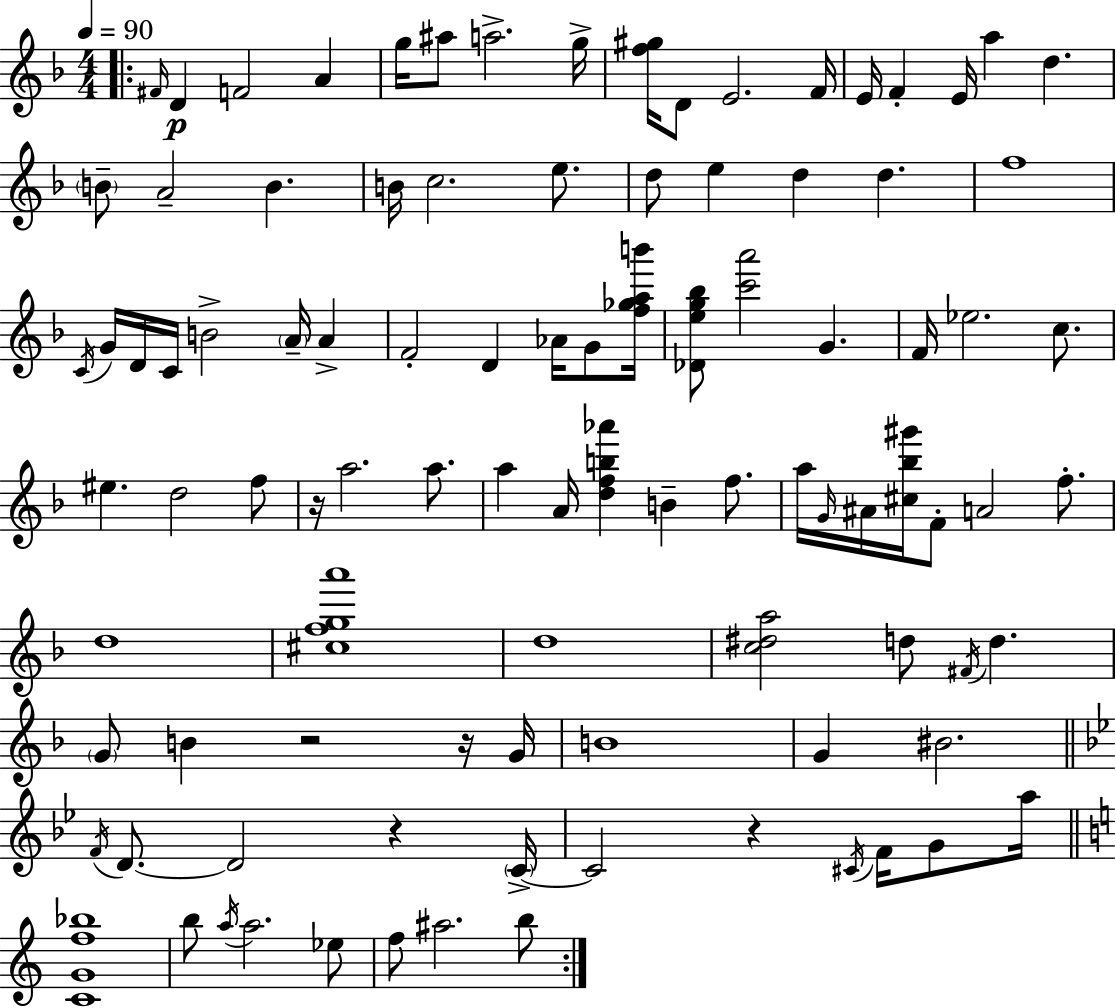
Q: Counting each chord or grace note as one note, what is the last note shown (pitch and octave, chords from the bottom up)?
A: B5